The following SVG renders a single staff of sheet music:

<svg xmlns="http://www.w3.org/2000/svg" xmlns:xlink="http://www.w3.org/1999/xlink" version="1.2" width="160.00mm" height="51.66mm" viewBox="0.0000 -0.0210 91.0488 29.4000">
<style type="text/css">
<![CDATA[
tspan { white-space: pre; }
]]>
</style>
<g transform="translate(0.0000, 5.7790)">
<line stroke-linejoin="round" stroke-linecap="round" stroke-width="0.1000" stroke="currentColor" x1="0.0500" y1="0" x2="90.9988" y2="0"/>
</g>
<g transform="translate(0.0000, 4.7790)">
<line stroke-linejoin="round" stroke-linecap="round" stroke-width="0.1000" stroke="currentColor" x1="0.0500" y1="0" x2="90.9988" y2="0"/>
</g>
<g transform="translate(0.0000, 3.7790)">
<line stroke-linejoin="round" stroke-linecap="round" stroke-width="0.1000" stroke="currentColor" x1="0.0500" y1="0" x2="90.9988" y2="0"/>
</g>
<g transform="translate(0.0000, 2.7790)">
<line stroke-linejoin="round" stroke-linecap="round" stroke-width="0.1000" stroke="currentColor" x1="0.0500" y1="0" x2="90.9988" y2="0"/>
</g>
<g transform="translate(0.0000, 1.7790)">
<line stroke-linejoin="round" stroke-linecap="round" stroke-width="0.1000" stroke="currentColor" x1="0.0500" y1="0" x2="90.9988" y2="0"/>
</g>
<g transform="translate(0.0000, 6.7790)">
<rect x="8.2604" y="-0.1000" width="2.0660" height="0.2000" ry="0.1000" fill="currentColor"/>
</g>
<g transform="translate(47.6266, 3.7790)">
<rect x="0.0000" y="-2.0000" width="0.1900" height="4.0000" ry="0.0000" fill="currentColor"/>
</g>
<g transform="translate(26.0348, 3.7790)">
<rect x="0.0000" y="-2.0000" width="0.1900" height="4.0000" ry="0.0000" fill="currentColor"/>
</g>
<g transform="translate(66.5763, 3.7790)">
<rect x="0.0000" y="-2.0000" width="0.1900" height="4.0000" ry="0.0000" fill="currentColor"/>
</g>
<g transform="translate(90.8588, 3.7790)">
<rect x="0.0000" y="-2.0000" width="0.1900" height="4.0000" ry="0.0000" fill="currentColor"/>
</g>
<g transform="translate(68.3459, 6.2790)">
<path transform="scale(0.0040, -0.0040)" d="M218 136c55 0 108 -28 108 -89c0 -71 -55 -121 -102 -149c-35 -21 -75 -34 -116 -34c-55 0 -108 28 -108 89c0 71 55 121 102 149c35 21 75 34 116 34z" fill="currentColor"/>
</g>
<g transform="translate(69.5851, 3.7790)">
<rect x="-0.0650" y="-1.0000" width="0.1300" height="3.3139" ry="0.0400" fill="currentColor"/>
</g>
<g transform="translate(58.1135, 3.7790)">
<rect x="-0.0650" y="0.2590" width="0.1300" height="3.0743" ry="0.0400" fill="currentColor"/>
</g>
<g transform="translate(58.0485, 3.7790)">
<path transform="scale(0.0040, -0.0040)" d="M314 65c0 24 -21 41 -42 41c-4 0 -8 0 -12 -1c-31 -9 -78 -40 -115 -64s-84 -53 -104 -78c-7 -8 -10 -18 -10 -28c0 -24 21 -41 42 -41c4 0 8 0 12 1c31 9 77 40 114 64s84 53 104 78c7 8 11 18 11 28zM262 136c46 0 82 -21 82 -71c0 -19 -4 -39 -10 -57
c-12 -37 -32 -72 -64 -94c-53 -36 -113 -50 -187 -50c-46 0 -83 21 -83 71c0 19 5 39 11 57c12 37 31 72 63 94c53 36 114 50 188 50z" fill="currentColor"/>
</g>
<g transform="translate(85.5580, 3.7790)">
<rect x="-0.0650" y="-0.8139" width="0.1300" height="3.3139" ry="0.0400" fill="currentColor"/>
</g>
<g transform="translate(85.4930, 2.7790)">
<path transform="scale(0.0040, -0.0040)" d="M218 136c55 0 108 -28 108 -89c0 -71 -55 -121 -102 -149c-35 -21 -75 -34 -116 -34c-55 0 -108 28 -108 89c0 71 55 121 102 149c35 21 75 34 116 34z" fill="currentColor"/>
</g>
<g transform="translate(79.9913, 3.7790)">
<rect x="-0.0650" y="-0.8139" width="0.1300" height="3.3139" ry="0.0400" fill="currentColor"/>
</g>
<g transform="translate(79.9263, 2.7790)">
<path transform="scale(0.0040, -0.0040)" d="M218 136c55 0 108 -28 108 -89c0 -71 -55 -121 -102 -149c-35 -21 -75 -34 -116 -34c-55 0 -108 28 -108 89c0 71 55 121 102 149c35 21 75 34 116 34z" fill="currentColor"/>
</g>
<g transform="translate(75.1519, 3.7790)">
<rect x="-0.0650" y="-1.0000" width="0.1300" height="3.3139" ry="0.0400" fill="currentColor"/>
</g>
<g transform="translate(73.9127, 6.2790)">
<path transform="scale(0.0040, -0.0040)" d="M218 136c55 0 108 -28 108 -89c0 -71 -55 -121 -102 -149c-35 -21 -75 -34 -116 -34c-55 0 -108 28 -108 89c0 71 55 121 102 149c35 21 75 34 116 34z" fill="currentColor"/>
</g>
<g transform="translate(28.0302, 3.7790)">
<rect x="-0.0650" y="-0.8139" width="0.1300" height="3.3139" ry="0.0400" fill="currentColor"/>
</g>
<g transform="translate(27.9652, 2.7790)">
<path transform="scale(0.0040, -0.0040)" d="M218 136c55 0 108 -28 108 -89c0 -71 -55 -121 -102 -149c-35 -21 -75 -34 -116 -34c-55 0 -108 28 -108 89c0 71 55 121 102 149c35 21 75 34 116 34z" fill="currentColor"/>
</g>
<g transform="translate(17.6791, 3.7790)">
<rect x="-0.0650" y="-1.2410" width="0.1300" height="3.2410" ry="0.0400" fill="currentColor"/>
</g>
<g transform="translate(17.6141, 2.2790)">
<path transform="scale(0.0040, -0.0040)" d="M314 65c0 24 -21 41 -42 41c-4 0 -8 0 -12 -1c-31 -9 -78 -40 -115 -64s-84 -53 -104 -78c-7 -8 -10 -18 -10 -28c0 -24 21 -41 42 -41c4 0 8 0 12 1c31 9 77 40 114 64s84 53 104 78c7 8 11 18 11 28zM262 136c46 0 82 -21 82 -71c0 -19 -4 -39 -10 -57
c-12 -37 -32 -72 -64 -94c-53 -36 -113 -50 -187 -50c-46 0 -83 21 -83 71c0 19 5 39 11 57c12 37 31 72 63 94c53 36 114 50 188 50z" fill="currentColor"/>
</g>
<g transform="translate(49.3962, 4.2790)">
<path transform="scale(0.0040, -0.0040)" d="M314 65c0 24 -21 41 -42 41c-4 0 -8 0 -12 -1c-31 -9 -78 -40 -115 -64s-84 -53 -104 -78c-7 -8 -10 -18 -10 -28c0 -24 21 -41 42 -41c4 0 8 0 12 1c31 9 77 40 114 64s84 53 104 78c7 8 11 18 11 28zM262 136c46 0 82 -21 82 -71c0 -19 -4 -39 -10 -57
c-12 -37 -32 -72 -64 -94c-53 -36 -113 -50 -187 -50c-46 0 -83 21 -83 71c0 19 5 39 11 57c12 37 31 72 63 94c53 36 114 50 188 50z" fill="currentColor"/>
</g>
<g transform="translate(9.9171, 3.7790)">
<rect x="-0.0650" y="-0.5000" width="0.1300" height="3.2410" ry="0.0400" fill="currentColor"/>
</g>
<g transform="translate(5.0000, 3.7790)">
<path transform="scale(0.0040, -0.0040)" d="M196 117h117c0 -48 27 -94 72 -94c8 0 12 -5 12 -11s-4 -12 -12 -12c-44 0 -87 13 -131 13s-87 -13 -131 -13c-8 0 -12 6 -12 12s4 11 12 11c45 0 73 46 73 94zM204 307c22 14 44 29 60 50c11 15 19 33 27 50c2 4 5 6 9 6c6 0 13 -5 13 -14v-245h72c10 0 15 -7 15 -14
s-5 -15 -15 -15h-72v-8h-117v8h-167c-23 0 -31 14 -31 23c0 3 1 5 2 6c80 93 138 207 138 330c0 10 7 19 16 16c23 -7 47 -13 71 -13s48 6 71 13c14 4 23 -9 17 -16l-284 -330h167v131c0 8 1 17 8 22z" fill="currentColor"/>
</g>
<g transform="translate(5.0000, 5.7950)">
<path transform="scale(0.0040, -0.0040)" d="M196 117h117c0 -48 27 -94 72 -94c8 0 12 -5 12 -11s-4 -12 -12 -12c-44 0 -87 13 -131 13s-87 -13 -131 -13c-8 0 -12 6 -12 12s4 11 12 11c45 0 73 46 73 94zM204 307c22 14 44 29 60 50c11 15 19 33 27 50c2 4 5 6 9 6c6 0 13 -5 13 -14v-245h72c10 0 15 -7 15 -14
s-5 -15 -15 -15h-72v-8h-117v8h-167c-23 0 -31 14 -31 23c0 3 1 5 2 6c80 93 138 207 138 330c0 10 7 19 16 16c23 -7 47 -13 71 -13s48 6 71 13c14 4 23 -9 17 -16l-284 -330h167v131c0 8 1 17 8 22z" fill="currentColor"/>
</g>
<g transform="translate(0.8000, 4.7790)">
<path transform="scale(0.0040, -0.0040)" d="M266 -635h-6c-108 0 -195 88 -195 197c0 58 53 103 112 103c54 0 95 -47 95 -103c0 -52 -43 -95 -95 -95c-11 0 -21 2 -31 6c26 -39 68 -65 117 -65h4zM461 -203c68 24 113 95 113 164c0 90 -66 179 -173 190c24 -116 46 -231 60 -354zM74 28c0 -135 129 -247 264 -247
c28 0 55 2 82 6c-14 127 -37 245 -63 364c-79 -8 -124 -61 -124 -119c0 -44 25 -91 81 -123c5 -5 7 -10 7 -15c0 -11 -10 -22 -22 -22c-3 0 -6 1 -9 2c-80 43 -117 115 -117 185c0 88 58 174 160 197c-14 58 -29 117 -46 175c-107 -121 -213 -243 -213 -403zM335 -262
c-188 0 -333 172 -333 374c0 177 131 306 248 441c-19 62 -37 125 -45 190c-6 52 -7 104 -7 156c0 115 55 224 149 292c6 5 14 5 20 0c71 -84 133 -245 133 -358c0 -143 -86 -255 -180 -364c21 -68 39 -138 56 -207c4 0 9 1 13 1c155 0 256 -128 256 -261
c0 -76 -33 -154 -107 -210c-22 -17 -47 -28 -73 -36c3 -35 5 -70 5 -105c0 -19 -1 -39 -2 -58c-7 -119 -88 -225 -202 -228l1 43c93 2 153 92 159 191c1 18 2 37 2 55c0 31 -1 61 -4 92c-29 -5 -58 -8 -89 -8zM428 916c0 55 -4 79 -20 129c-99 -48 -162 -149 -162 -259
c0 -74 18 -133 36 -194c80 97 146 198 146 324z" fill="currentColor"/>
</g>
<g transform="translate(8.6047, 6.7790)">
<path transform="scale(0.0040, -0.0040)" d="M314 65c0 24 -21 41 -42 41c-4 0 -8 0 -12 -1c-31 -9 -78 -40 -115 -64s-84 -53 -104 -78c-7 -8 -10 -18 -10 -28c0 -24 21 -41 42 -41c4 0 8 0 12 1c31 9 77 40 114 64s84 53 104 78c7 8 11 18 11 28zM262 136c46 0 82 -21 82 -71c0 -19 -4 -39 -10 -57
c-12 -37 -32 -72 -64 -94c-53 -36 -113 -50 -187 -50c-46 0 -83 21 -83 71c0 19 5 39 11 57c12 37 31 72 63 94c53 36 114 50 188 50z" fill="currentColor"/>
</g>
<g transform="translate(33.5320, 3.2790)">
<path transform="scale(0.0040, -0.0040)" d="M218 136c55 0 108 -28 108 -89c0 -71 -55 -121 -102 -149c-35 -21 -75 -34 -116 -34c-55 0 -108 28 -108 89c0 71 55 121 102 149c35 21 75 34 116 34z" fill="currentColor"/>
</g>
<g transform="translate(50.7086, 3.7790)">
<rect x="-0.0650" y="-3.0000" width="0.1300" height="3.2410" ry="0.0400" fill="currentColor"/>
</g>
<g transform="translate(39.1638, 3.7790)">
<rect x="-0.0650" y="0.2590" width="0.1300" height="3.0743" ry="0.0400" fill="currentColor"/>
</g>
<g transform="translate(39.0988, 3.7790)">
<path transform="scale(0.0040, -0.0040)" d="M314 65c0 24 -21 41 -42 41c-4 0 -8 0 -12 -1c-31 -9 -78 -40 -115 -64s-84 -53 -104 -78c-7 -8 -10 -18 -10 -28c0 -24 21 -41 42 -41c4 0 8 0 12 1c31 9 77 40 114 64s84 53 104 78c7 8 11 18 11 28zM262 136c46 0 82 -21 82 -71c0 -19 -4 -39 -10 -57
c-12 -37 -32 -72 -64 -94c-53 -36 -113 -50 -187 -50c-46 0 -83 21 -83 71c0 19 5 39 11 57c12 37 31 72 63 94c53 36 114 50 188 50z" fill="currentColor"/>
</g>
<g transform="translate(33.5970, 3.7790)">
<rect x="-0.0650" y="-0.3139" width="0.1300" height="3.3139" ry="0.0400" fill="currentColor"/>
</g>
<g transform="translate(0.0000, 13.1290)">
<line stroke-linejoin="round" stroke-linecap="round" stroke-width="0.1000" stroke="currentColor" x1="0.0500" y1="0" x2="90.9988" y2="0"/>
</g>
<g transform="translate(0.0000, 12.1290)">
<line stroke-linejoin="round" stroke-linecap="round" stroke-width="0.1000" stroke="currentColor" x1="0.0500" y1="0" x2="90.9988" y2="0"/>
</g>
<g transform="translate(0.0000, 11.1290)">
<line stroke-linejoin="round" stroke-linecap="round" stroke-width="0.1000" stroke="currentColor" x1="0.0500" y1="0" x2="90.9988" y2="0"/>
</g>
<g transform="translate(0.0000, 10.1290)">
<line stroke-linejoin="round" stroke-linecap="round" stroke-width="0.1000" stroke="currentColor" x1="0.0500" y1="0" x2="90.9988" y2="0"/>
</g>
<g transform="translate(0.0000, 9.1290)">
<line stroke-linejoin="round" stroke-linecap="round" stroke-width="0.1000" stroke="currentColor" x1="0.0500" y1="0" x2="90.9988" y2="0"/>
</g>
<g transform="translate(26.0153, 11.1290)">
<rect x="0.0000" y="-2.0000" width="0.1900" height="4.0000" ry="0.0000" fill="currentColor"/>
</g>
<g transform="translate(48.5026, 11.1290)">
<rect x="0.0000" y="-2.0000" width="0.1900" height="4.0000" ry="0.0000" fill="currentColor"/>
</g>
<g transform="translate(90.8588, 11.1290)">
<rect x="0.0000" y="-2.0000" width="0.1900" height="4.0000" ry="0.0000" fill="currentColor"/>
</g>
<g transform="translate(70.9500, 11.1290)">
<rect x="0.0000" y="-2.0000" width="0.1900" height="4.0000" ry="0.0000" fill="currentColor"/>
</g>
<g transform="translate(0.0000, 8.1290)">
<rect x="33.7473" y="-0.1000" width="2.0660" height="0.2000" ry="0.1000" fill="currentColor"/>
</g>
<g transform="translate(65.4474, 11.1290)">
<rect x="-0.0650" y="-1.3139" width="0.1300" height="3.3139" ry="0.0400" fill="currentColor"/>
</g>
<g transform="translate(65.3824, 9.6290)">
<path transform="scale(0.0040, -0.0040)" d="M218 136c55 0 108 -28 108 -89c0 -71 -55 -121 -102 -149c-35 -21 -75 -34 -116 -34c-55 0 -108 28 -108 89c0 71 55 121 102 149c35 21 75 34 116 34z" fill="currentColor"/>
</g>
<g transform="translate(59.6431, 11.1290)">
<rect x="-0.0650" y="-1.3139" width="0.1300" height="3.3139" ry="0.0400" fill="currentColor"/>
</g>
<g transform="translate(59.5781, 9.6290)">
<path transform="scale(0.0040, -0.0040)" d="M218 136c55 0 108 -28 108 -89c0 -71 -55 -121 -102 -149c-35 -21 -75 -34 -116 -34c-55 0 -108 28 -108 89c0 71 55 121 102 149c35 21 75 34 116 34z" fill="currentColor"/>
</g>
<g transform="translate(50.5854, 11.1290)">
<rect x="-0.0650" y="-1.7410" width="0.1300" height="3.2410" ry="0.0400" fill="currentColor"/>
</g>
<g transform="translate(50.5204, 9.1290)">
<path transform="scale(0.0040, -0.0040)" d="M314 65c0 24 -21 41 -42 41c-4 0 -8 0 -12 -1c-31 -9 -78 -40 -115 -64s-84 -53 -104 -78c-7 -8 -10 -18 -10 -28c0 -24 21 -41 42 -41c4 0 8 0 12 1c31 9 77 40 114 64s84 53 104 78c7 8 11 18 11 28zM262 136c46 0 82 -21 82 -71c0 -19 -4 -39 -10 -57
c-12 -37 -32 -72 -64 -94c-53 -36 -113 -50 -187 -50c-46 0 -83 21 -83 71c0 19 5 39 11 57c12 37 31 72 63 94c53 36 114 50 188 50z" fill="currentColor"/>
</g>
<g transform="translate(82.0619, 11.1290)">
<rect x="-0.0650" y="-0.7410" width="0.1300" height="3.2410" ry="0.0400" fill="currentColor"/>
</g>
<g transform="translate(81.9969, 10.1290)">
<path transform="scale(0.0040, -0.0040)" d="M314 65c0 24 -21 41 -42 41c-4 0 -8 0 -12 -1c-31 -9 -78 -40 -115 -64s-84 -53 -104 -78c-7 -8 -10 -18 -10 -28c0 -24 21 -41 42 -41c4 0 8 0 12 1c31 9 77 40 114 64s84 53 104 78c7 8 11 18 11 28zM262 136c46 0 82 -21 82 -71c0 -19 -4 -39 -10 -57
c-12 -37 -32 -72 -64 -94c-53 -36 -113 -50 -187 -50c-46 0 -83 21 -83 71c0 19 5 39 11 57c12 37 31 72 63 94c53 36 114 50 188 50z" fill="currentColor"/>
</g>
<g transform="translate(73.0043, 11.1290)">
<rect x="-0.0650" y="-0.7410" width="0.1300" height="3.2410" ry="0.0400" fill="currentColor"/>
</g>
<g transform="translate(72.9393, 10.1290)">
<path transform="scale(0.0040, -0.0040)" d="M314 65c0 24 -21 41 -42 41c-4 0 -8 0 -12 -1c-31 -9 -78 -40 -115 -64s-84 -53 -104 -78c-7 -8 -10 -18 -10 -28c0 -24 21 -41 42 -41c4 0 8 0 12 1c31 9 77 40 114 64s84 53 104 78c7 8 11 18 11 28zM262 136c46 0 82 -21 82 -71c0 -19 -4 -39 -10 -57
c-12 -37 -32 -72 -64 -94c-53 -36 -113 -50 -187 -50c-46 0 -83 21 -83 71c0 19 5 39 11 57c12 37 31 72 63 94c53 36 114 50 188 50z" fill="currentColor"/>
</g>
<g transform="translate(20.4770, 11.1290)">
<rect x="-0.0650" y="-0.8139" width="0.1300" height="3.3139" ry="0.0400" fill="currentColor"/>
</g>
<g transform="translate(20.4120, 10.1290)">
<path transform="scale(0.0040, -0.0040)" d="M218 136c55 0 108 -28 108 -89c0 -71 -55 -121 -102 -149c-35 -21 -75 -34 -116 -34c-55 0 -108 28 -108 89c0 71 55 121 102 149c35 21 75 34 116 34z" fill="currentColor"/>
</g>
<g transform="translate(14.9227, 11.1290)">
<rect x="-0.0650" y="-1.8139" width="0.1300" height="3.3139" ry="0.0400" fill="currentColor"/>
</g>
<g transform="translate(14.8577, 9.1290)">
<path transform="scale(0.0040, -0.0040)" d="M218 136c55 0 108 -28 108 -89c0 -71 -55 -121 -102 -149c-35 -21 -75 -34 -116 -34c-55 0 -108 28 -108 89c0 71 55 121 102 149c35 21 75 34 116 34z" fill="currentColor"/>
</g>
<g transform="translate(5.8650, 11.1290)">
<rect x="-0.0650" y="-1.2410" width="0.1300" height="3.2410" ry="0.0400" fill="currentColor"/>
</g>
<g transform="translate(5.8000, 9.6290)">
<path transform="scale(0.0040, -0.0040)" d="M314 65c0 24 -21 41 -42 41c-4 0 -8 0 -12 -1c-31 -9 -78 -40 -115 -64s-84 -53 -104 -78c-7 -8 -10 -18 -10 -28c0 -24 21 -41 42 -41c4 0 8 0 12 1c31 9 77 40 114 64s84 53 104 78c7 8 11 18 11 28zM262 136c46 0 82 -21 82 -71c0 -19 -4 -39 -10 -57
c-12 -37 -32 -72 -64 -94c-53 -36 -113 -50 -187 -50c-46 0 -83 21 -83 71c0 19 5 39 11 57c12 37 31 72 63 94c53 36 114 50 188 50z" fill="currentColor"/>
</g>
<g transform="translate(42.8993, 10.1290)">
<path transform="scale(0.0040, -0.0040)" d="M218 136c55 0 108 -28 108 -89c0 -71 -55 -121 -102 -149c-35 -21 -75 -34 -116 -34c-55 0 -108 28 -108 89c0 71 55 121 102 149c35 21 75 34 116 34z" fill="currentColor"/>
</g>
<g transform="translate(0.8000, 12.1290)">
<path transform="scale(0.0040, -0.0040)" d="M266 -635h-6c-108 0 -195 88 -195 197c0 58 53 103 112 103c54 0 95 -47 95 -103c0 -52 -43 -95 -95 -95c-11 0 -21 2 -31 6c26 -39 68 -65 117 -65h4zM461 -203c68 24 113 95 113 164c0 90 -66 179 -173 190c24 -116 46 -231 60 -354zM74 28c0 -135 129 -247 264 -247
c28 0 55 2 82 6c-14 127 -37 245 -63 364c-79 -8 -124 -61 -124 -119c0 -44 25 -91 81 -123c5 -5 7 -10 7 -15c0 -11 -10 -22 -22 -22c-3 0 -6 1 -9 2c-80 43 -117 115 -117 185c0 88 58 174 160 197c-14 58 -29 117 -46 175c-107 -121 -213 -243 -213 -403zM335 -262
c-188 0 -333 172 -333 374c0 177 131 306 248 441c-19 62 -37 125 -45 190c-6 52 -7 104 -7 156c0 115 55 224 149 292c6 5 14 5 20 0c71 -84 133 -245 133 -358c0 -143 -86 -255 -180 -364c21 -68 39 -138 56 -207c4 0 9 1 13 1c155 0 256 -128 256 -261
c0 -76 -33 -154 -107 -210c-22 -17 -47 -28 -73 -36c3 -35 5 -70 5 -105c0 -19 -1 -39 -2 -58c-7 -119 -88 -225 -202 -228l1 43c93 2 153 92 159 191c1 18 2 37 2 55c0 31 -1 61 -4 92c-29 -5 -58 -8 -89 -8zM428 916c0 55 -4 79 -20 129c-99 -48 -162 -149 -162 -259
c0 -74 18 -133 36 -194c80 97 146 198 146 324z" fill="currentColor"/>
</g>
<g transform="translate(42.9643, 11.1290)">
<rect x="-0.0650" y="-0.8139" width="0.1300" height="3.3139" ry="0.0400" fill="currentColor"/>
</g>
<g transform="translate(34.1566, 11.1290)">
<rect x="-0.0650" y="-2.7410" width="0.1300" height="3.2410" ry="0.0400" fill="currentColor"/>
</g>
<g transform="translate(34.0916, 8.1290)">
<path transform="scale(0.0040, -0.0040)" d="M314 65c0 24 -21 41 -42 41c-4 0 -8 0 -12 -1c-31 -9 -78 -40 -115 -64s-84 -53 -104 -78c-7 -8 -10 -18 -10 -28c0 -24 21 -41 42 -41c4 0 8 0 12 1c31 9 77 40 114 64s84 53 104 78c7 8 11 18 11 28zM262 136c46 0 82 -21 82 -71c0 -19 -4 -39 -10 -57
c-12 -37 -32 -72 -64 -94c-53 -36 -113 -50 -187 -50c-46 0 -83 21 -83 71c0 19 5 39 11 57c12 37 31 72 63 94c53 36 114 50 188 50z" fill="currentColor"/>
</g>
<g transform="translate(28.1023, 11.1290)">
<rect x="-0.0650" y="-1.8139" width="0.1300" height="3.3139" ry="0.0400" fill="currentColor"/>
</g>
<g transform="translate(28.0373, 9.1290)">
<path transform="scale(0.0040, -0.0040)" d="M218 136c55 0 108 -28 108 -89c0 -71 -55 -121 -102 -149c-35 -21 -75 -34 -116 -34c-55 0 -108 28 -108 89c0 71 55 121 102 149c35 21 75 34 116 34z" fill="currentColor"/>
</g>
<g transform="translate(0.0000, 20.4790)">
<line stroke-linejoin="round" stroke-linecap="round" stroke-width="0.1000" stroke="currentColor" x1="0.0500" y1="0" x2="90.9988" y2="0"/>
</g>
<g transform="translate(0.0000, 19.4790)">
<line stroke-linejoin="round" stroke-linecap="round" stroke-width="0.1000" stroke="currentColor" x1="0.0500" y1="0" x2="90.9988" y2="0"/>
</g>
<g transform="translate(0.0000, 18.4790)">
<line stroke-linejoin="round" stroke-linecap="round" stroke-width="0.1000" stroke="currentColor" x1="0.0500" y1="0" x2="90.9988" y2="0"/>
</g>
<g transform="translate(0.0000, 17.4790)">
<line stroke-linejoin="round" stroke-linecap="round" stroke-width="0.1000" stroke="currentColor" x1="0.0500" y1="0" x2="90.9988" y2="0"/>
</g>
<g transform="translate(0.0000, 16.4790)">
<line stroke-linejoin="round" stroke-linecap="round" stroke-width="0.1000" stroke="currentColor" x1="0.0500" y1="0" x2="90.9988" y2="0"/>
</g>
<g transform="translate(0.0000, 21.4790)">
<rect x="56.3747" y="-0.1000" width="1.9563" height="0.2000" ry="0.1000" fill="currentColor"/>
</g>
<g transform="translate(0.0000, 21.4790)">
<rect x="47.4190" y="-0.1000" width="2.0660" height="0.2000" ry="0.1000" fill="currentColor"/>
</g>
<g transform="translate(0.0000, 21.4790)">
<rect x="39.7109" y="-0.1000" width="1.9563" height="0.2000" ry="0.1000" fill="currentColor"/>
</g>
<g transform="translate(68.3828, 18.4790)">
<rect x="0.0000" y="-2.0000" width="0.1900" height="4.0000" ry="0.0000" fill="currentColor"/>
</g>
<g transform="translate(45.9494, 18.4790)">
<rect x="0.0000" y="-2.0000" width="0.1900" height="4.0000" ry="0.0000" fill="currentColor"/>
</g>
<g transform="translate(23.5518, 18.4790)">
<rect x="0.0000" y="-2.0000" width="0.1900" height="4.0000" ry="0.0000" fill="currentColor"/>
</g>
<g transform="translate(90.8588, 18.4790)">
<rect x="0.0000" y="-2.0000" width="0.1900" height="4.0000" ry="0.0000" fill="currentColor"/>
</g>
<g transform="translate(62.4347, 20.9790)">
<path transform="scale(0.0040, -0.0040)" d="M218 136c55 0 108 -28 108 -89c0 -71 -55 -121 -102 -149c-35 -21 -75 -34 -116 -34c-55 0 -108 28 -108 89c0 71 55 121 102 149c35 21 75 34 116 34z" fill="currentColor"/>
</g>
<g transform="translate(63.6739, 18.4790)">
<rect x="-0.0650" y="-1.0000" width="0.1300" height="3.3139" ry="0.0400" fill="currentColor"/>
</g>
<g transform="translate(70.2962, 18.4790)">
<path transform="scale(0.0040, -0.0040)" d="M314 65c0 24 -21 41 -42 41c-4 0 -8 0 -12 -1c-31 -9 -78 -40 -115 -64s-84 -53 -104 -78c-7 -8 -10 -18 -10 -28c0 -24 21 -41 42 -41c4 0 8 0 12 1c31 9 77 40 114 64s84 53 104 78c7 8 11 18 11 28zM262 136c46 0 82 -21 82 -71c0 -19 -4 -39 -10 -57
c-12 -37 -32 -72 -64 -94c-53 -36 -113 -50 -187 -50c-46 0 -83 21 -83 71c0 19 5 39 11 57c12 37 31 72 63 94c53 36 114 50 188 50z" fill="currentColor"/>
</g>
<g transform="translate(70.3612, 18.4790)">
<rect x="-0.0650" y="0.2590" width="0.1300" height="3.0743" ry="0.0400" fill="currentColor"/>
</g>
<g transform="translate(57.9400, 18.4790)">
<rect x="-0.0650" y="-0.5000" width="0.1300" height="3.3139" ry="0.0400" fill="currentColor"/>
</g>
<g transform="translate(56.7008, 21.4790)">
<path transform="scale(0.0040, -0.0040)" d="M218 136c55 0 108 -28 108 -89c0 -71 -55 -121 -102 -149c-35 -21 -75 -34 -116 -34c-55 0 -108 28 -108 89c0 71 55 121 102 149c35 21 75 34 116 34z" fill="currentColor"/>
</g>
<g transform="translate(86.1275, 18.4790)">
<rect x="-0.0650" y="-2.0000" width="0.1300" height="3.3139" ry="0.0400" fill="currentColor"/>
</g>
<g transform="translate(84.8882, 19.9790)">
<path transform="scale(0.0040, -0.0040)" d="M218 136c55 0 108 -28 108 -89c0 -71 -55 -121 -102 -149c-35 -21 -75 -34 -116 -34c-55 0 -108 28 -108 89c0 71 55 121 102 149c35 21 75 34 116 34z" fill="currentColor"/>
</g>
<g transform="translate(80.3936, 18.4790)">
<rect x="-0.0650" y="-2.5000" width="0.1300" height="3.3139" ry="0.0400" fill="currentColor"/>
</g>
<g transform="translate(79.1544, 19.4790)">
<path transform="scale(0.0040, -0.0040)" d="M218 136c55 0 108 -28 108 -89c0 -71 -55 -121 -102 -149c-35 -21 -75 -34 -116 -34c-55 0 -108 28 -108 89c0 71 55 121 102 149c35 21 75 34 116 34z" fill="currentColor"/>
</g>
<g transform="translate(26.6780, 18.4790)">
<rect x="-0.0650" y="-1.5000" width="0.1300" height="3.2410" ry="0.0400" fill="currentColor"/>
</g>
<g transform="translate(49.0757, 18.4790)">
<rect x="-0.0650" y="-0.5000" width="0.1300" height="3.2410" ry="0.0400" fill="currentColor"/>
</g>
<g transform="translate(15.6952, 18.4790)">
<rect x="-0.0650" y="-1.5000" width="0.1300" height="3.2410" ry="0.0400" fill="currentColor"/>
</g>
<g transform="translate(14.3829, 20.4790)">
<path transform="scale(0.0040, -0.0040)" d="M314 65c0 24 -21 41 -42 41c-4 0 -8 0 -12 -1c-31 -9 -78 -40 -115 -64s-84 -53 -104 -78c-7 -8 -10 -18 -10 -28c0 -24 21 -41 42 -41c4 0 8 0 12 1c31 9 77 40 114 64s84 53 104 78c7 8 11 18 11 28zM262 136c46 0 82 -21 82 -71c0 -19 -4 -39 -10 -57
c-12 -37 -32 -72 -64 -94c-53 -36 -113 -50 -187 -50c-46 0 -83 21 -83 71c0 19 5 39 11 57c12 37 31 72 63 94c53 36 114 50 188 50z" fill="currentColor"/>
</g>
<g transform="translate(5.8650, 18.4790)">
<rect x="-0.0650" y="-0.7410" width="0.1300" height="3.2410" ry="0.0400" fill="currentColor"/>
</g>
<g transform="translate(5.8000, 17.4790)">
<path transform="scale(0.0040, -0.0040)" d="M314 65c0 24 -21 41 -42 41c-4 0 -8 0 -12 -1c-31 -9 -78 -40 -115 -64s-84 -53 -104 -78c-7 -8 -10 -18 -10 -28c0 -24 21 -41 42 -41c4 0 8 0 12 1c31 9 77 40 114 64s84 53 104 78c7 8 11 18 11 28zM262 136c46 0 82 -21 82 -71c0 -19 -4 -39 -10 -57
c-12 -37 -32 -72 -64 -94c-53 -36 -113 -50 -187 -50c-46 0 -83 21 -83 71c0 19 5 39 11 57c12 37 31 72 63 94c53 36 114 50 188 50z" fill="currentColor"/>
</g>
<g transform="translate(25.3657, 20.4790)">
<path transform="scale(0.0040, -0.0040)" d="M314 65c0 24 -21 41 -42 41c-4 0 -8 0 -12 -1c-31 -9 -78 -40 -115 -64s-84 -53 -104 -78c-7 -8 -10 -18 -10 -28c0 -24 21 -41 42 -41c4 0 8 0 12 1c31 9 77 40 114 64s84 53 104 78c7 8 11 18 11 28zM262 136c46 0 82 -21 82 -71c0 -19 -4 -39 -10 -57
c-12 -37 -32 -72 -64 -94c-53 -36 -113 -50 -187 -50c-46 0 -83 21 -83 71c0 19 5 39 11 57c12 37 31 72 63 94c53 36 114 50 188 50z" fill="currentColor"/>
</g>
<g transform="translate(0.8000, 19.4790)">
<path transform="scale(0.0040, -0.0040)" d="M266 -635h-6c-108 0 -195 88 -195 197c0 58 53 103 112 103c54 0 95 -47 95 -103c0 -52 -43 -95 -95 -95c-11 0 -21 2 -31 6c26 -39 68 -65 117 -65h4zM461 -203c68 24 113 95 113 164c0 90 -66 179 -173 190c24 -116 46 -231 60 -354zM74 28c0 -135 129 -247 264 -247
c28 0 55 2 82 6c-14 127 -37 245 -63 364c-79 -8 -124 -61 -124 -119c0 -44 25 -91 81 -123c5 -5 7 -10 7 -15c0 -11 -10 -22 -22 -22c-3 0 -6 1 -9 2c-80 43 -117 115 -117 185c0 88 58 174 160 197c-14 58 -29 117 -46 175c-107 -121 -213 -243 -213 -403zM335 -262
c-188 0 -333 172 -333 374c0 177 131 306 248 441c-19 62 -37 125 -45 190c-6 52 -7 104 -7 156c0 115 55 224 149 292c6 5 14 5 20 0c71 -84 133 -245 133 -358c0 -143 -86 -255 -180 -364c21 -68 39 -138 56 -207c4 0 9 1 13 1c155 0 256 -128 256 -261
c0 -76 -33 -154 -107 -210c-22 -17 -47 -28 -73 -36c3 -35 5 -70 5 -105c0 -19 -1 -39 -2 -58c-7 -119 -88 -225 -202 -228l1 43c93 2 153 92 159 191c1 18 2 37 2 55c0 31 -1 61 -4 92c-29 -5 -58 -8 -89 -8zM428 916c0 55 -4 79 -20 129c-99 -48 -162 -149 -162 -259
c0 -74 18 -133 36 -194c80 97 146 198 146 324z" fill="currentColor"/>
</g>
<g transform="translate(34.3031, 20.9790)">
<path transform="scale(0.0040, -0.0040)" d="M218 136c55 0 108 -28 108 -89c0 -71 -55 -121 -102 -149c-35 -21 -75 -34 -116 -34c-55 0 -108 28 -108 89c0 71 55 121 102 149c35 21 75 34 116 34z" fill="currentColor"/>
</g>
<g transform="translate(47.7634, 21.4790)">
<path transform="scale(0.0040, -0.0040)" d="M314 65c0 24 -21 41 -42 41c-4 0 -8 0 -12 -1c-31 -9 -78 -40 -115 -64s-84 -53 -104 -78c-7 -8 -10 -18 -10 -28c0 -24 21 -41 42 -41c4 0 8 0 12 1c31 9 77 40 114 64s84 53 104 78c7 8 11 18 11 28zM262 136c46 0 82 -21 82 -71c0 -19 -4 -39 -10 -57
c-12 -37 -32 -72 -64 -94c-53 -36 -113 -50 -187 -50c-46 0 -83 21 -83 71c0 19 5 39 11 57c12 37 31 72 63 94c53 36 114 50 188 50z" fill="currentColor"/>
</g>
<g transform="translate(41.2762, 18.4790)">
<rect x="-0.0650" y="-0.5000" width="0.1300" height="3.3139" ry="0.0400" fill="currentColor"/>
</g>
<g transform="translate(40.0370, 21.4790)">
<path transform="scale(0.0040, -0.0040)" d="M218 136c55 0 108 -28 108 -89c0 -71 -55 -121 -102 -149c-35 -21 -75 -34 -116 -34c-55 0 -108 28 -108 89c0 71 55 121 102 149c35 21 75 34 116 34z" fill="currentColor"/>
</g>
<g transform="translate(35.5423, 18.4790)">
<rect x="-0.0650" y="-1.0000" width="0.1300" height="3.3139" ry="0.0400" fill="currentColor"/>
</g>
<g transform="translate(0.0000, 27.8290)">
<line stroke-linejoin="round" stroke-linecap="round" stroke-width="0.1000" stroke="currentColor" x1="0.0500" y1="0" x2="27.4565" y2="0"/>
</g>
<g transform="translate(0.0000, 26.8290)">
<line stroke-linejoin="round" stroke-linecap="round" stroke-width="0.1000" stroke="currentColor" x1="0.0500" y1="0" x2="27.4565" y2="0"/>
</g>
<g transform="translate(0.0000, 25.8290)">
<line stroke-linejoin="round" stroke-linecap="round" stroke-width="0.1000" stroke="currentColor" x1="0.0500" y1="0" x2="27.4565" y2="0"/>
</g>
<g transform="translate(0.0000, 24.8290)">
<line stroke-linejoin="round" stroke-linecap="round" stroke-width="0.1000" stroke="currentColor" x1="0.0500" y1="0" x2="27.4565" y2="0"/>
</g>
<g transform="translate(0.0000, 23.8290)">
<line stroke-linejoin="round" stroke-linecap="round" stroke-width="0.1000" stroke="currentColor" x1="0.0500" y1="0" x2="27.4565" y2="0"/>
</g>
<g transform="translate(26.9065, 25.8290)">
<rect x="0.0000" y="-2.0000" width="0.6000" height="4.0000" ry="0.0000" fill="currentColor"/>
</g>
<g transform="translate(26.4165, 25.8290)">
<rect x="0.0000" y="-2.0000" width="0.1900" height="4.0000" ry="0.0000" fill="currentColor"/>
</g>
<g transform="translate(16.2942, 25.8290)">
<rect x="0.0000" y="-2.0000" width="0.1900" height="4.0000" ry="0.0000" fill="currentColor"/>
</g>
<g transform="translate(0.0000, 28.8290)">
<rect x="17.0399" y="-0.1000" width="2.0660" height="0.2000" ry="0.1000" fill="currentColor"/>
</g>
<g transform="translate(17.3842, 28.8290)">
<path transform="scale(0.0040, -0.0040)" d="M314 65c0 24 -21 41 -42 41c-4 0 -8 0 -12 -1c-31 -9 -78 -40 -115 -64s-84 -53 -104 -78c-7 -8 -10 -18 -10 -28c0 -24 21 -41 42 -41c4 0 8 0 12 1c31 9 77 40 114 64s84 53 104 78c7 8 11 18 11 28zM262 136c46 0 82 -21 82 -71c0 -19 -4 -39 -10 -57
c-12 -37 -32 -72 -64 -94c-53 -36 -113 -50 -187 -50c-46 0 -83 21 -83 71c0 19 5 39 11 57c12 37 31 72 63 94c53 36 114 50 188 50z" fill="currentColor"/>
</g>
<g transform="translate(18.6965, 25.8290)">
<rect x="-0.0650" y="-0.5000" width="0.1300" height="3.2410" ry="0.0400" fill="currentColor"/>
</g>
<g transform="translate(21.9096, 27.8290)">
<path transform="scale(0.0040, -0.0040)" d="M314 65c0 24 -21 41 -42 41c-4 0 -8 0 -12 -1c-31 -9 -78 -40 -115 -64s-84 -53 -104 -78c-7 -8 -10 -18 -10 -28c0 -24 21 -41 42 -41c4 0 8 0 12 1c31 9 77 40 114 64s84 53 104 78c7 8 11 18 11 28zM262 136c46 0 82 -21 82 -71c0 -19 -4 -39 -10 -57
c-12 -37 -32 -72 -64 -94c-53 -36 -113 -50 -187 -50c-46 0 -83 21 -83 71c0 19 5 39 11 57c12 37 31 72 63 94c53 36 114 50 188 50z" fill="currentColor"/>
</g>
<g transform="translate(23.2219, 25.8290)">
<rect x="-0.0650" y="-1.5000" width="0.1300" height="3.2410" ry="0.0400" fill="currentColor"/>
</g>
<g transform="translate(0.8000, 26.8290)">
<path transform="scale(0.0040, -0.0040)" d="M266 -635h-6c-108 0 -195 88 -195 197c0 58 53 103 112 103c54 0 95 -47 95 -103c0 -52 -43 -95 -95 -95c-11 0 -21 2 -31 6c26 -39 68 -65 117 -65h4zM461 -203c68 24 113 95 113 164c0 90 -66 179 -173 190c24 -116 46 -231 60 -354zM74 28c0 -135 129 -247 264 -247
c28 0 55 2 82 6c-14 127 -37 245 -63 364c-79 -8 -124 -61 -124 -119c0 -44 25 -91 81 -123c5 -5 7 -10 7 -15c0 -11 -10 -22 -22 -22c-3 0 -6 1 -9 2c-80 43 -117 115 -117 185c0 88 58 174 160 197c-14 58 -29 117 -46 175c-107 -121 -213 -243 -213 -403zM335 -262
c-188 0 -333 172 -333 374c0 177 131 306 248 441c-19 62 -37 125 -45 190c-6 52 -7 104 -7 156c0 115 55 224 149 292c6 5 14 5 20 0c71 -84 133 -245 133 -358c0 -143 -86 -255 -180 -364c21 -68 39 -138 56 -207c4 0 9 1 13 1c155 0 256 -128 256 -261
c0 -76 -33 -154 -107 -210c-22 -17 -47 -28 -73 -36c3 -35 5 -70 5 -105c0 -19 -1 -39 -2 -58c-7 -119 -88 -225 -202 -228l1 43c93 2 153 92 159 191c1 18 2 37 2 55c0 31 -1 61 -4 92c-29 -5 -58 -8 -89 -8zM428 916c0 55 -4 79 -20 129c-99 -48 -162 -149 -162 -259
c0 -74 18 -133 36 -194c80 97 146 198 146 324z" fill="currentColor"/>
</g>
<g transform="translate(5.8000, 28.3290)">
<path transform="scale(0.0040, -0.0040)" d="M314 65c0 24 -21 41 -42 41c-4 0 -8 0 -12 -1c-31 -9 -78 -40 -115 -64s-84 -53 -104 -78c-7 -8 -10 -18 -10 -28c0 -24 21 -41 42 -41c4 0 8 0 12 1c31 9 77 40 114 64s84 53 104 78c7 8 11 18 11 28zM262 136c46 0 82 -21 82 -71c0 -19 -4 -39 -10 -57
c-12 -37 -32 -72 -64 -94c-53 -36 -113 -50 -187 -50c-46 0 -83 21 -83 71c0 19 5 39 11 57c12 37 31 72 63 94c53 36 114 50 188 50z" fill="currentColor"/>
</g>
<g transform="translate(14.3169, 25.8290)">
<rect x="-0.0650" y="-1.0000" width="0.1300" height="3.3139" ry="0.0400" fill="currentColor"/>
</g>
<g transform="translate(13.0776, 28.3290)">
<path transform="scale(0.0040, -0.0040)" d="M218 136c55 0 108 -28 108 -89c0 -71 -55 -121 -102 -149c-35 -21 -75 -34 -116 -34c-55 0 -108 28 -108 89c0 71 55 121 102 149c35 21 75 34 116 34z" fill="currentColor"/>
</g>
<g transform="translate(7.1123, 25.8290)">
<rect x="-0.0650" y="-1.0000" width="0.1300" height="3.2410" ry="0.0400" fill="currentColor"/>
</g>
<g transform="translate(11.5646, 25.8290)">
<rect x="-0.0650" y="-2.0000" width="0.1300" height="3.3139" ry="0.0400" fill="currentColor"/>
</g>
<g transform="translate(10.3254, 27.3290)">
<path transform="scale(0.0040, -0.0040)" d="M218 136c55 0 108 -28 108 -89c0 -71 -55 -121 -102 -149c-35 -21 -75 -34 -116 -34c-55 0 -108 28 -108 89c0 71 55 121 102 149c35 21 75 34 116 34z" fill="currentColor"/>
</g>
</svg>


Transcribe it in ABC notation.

X:1
T:
M:4/4
L:1/8
K:C
C4 e4 | d2 c2 B4 | A4 B4 | D2 D2 d2 d2 |
e4 f2 d2 | f2 a4 d2 | f4 e2 e2 | d4 d4 |
d4 E4 | E4 D2 C2 | C4 C2 D2 | B4 G2 F2 |
D4 F2 D2 | C4 E4 |]